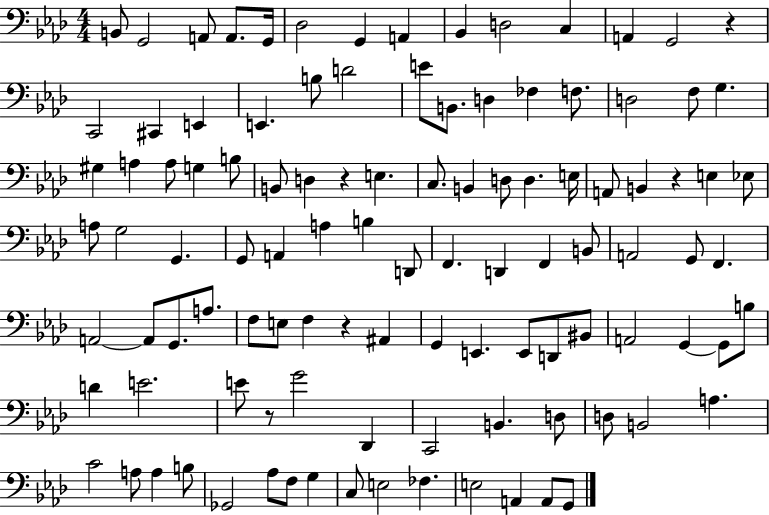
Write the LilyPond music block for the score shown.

{
  \clef bass
  \numericTimeSignature
  \time 4/4
  \key aes \major
  b,8 g,2 a,8 a,8. g,16 | des2 g,4 a,4 | bes,4 d2 c4 | a,4 g,2 r4 | \break c,2 cis,4 e,4 | e,4. b8 d'2 | e'8 b,8. d4 fes4 f8. | d2 f8 g4. | \break gis4 a4 a8 g4 b8 | b,8 d4 r4 e4. | c8. b,4 d8 d4. e16 | a,8 b,4 r4 e4 ees8 | \break a8 g2 g,4. | g,8 a,4 a4 b4 d,8 | f,4. d,4 f,4 b,8 | a,2 g,8 f,4. | \break a,2~ a,8 g,8. a8. | f8 e8 f4 r4 ais,4 | g,4 e,4. e,8 d,8 bis,8 | a,2 g,4~ g,8 b8 | \break d'4 e'2. | e'8 r8 g'2 des,4 | c,2 b,4. d8 | d8 b,2 a4. | \break c'2 a8 a4 b8 | ges,2 aes8 f8 g4 | c8 e2 fes4. | e2 a,4 a,8 g,8 | \break \bar "|."
}